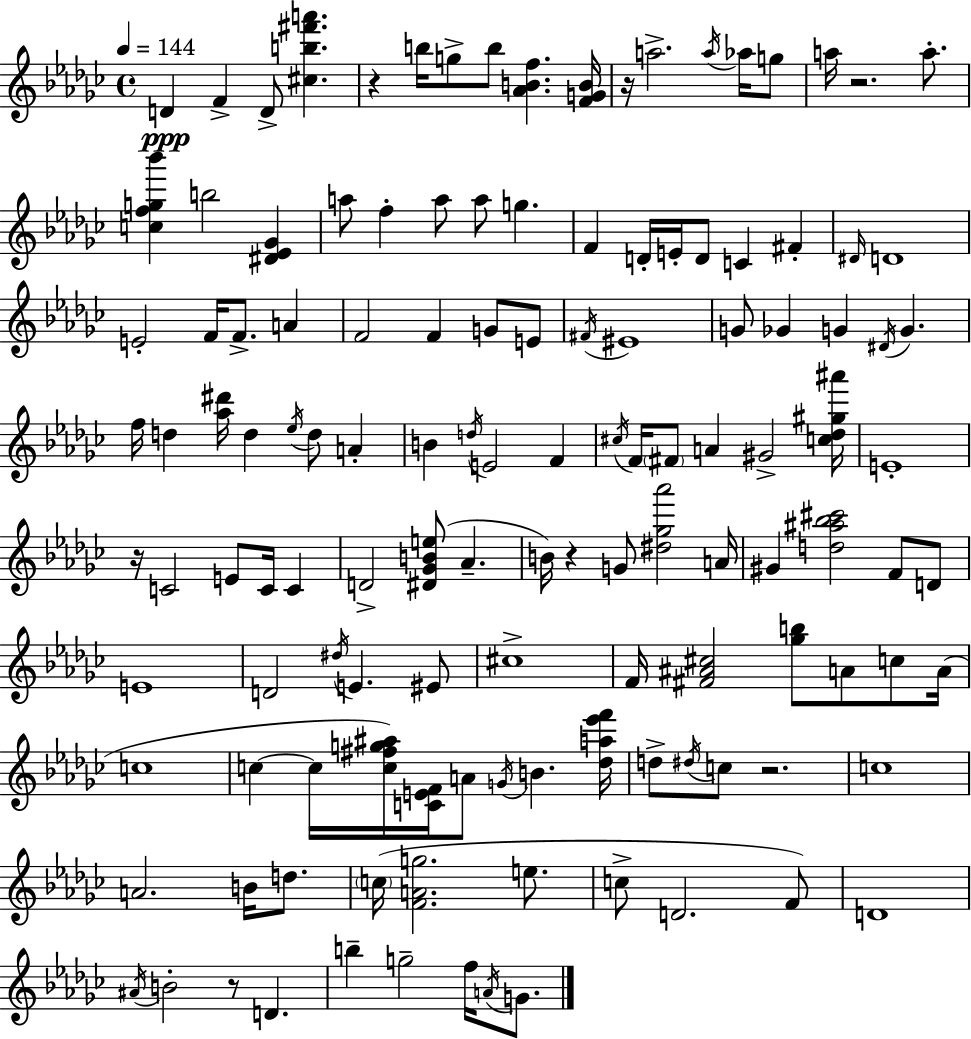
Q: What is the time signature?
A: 4/4